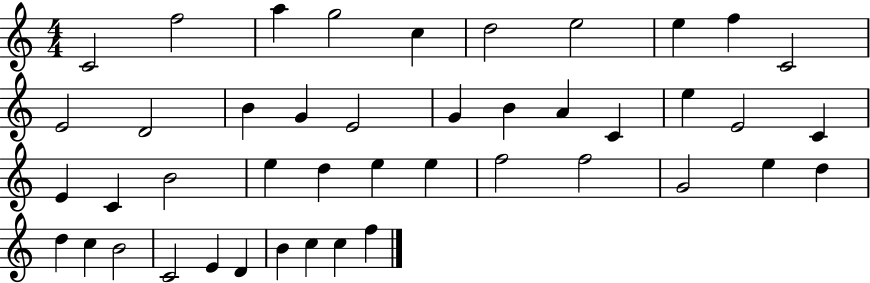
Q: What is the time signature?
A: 4/4